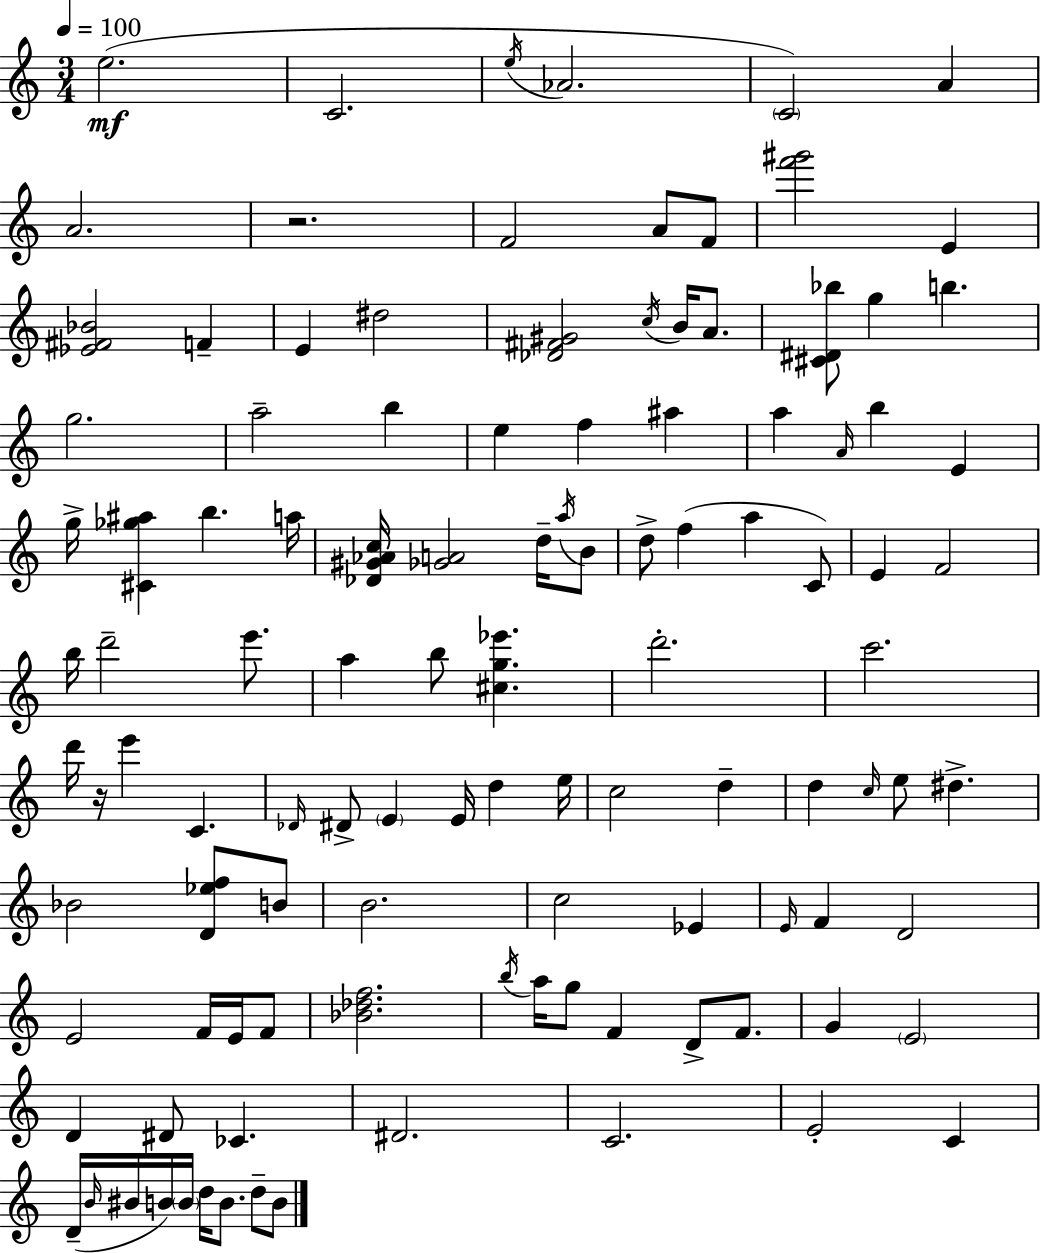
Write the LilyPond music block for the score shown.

{
  \clef treble
  \numericTimeSignature
  \time 3/4
  \key a \minor
  \tempo 4 = 100
  e''2.(\mf | c'2. | \acciaccatura { e''16 } aes'2. | \parenthesize c'2) a'4 | \break a'2. | r2. | f'2 a'8 f'8 | <f''' gis'''>2 e'4 | \break <ees' fis' bes'>2 f'4-- | e'4 dis''2 | <des' fis' gis'>2 \acciaccatura { c''16 } b'16 a'8. | <cis' dis' bes''>8 g''4 b''4. | \break g''2. | a''2-- b''4 | e''4 f''4 ais''4 | a''4 \grace { a'16 } b''4 e'4 | \break g''16-> <cis' ges'' ais''>4 b''4. a''16 | <des' gis' aes' c''>16 <ges' a'>2 d''16-- \acciaccatura { a''16 } b'8 | d''8-> f''4( a''4 c'8) | e'4 f'2 | \break b''16 d'''2-- e'''8. | a''4 b''8 <cis'' g'' ees'''>4. | d'''2.-. | c'''2. | \break d'''16 r16 e'''4 c'4. | \grace { des'16 } dis'8-> \parenthesize e'4 e'16 d''4 e''16 | c''2 d''4-- | d''4 \grace { c''16 } e''8 dis''4.-> | \break bes'2 <d' ees'' f''>8 b'8 | b'2. | c''2 ees'4 | \grace { e'16 } f'4 d'2 | \break e'2 f'16 e'16 f'8 | <bes' des'' f''>2. | \acciaccatura { b''16 } a''16 g''8 f'4 d'8-> f'8. | g'4 \parenthesize e'2 | \break d'4 dis'8 ces'4. | dis'2. | c'2. | e'2-. c'4 | \break d'16--( \grace { b'16 } bis'16 b'16) \parenthesize b'16 d''16 b'8. d''8-- b'8 | \bar "|."
}